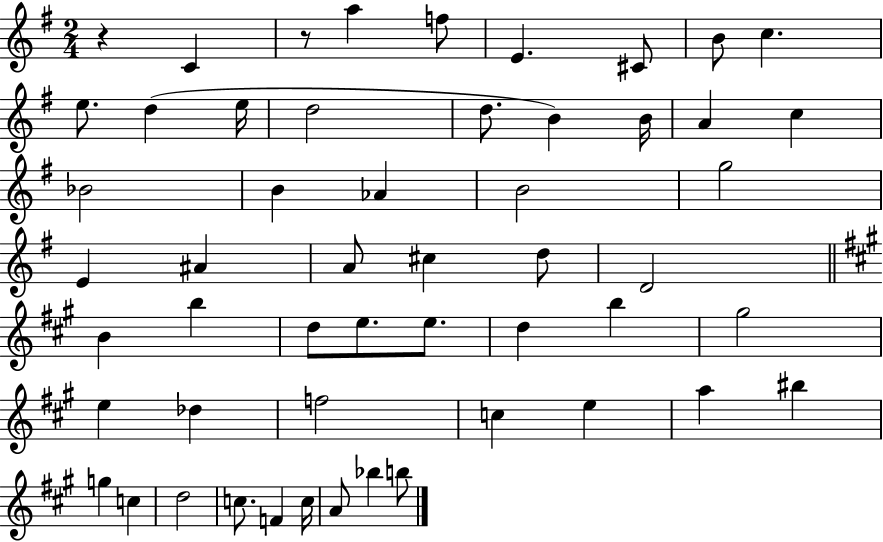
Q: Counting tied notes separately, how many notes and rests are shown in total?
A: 53